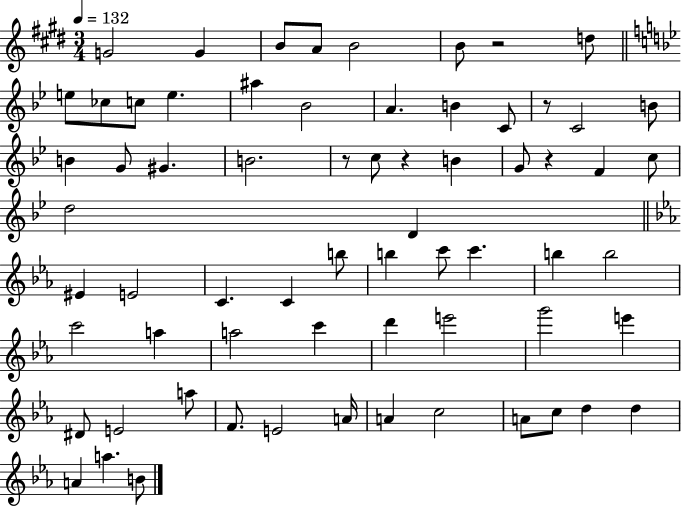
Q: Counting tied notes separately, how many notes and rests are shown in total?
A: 67